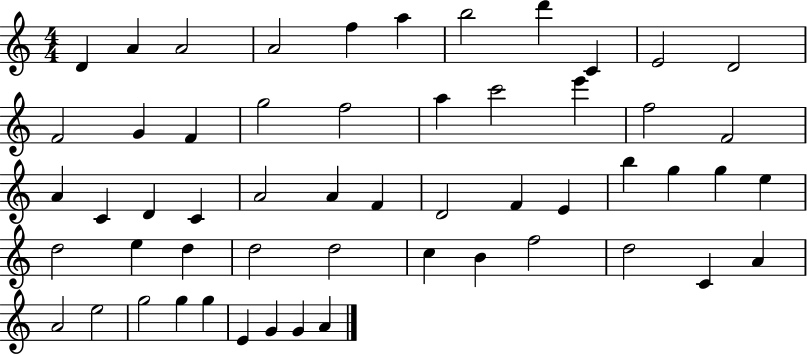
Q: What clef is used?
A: treble